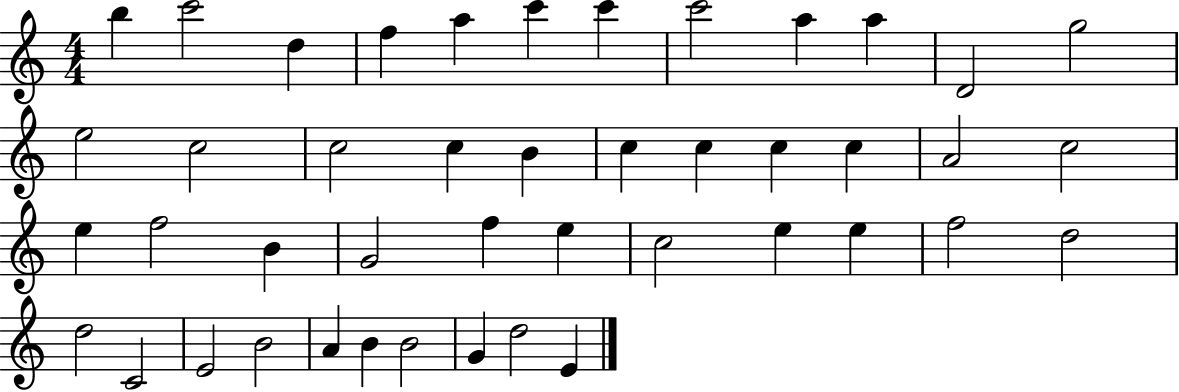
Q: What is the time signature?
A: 4/4